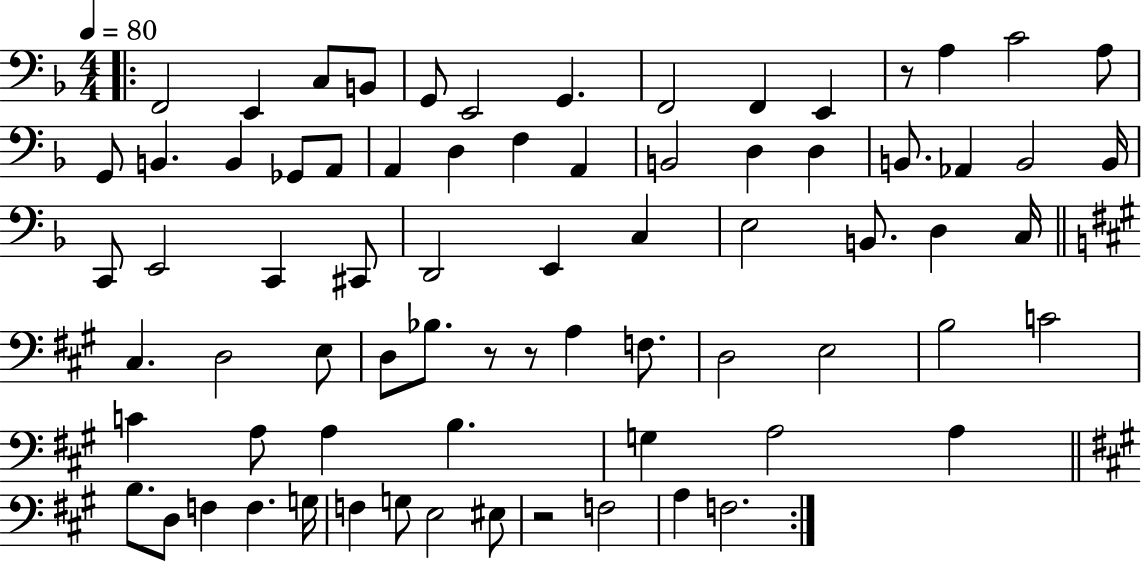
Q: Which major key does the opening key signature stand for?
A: F major